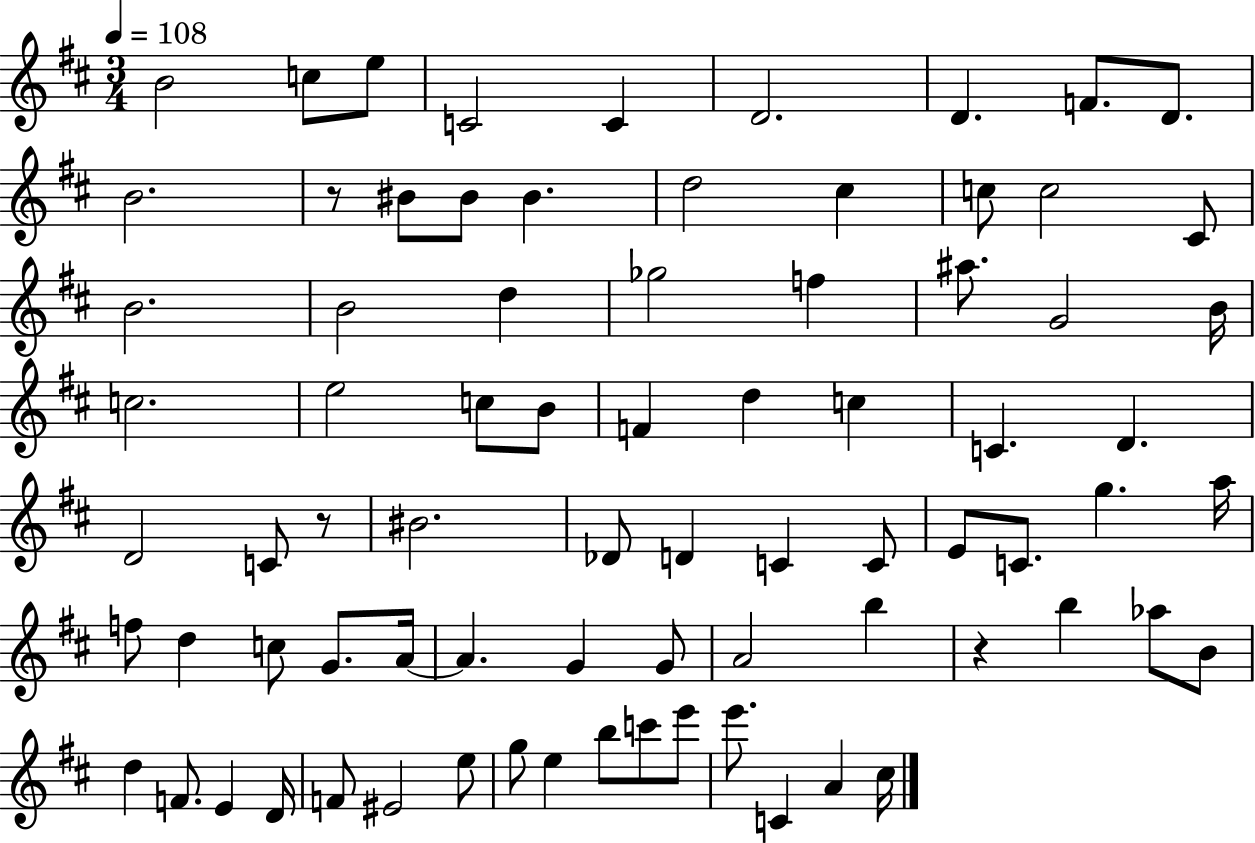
B4/h C5/e E5/e C4/h C4/q D4/h. D4/q. F4/e. D4/e. B4/h. R/e B#4/e B#4/e B#4/q. D5/h C#5/q C5/e C5/h C#4/e B4/h. B4/h D5/q Gb5/h F5/q A#5/e. G4/h B4/s C5/h. E5/h C5/e B4/e F4/q D5/q C5/q C4/q. D4/q. D4/h C4/e R/e B#4/h. Db4/e D4/q C4/q C4/e E4/e C4/e. G5/q. A5/s F5/e D5/q C5/e G4/e. A4/s A4/q. G4/q G4/e A4/h B5/q R/q B5/q Ab5/e B4/e D5/q F4/e. E4/q D4/s F4/e E#4/h E5/e G5/e E5/q B5/e C6/e E6/e E6/e. C4/q A4/q C#5/s